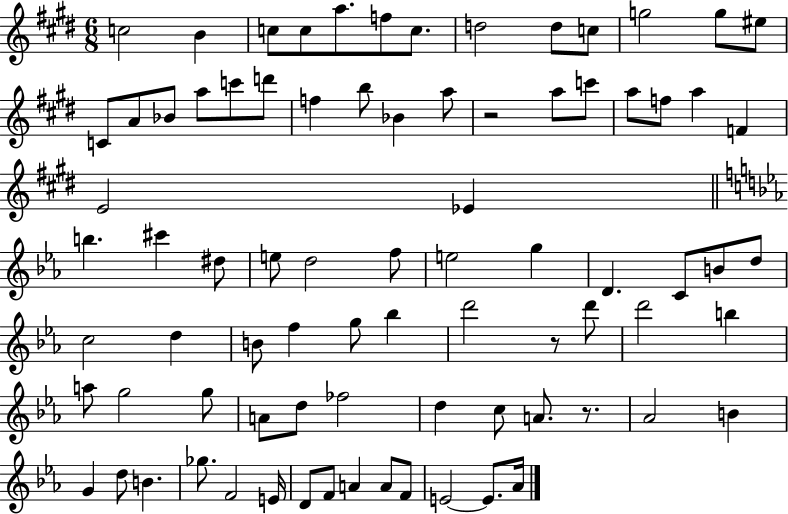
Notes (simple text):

C5/h B4/q C5/e C5/e A5/e. F5/e C5/e. D5/h D5/e C5/e G5/h G5/e E#5/e C4/e A4/e Bb4/e A5/e C6/e D6/e F5/q B5/e Bb4/q A5/e R/h A5/e C6/e A5/e F5/e A5/q F4/q E4/h Eb4/q B5/q. C#6/q D#5/e E5/e D5/h F5/e E5/h G5/q D4/q. C4/e B4/e D5/e C5/h D5/q B4/e F5/q G5/e Bb5/q D6/h R/e D6/e D6/h B5/q A5/e G5/h G5/e A4/e D5/e Fb5/h D5/q C5/e A4/e. R/e. Ab4/h B4/q G4/q D5/e B4/q. Gb5/e. F4/h E4/s D4/e F4/e A4/q A4/e F4/e E4/h E4/e. Ab4/s